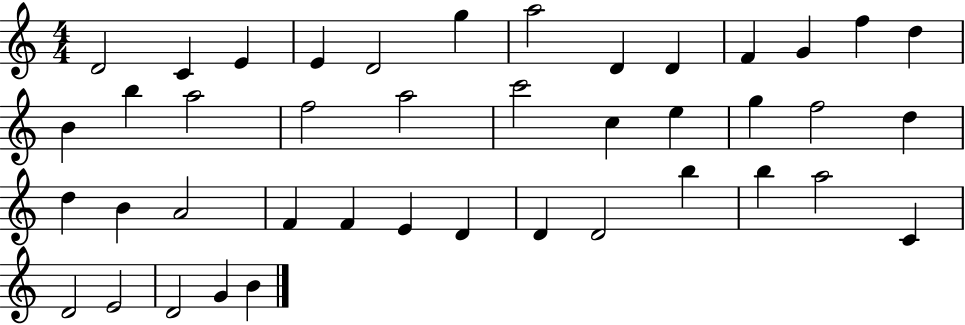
D4/h C4/q E4/q E4/q D4/h G5/q A5/h D4/q D4/q F4/q G4/q F5/q D5/q B4/q B5/q A5/h F5/h A5/h C6/h C5/q E5/q G5/q F5/h D5/q D5/q B4/q A4/h F4/q F4/q E4/q D4/q D4/q D4/h B5/q B5/q A5/h C4/q D4/h E4/h D4/h G4/q B4/q